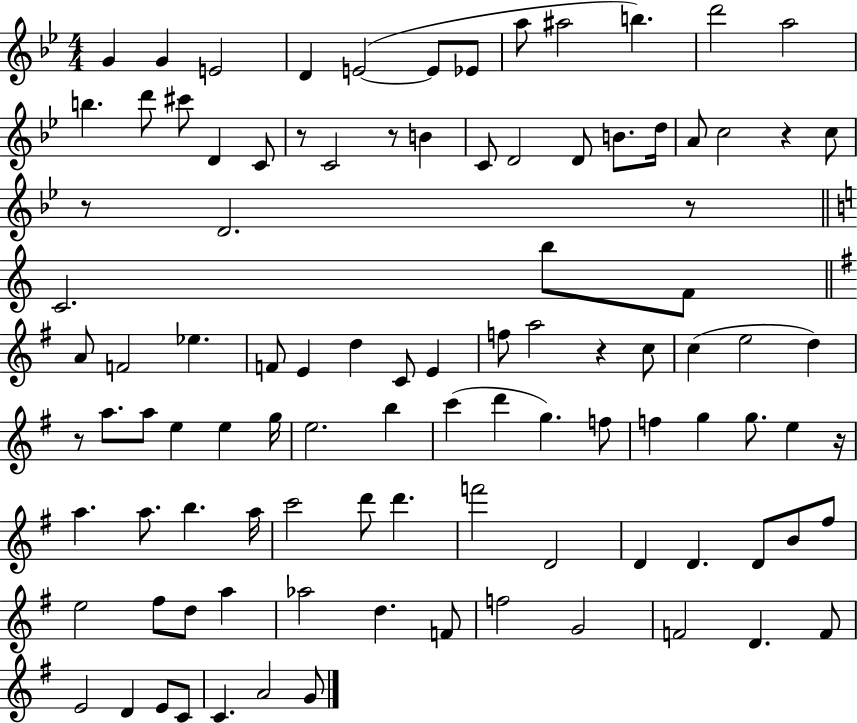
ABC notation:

X:1
T:
M:4/4
L:1/8
K:Bb
G2 G2 =E4 | D2 (=E4- =E _E | a ^a4 =b3) | d'4 a4 |
=b3 d' ^c' D2 =C | z C4 z =B2 | C D4 D =B3/2 d/2 | A c4 z2 c |
z D6 z ||
K:Am
C6 b F ||
K:Em
A =F4 _e3 | =F E2 d2 C E2 | =f a4 z2 c | (c2 e4 d2) |
z a3/2 a e2 e2 g/2 | e6 b2 | (c'2 d'2 g3) =f | =f2 g2 g3/2 e2 z/2 |
a3 a3/2 b3 a/2 | c'4 d' d'3 | =f'4 D4 | D2 D3 D B f |
e4 f d a2 | _a4 d3 =F | =f4 G4 | =F4 D3 =F |
E4 D2 E C | C3 A4 G |]